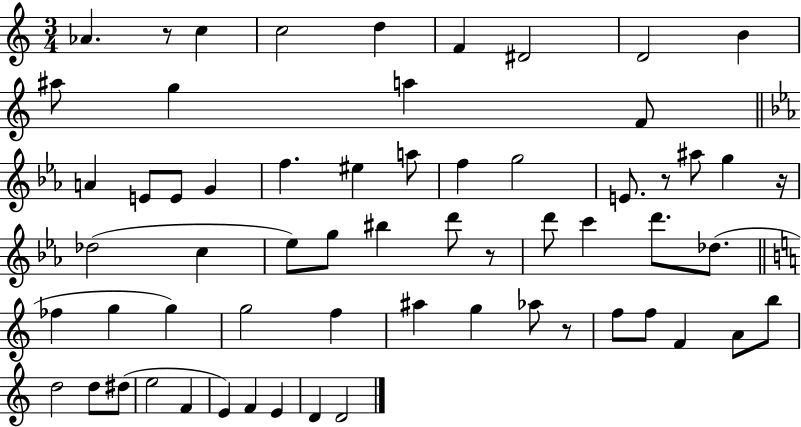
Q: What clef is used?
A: treble